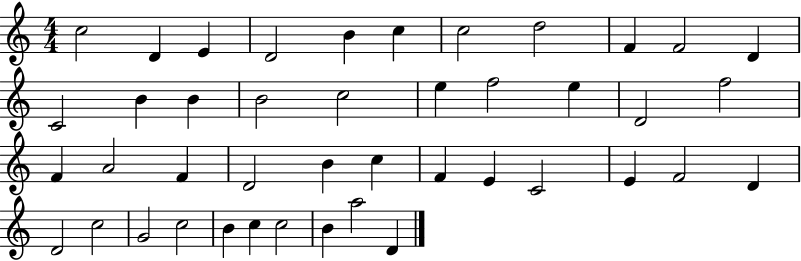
C5/h D4/q E4/q D4/h B4/q C5/q C5/h D5/h F4/q F4/h D4/q C4/h B4/q B4/q B4/h C5/h E5/q F5/h E5/q D4/h F5/h F4/q A4/h F4/q D4/h B4/q C5/q F4/q E4/q C4/h E4/q F4/h D4/q D4/h C5/h G4/h C5/h B4/q C5/q C5/h B4/q A5/h D4/q